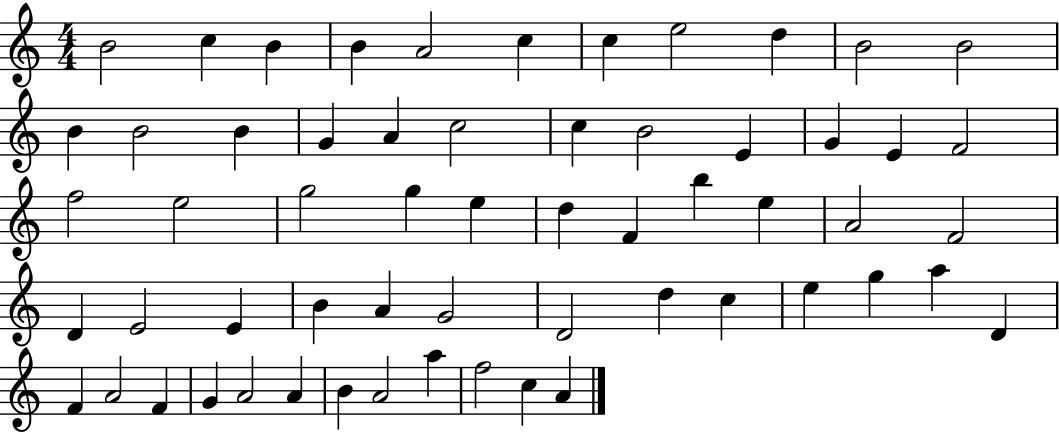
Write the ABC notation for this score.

X:1
T:
M:4/4
L:1/8
K:C
B4 c2 B2 | B2 A4 c2 | c2 e4 d2 | B4 B4 |
B2 B4 B2 | G2 A2 c4 | c2 B4 E2 | G2 E2 F4 |
f4 e4 | g4 g2 e2 | d2 F2 b2 e2 | A4 F4 |
D2 E4 E2 | B2 A2 G4 | D4 d2 c2 | e2 g2 a2 D2 |
F2 A4 F2 | G2 A4 A2 | B2 A4 a2 | f4 c2 A2 |]